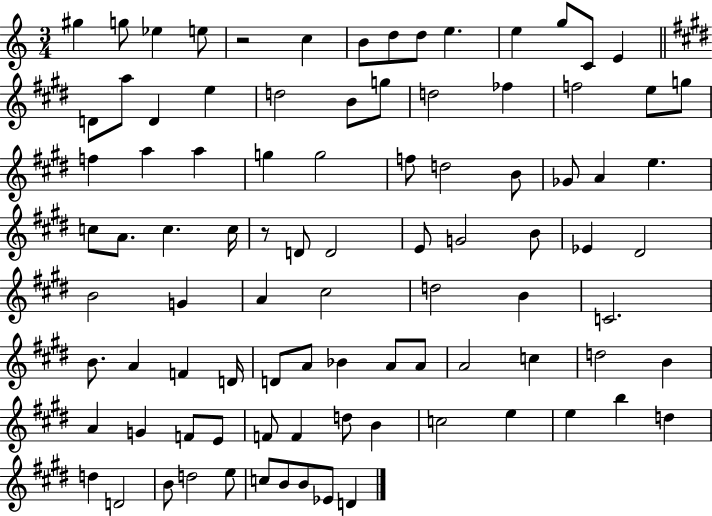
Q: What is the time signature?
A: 3/4